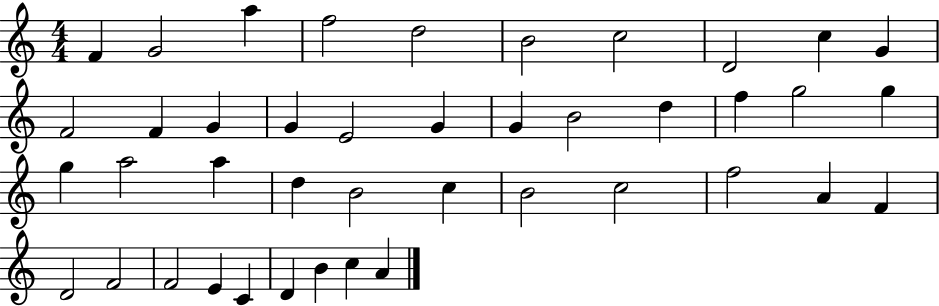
X:1
T:
M:4/4
L:1/8
K:C
F2 G4 a2 | f4 d4 | B4 c4 | D4 c2 G2 |
F4 F2 G2 | G2 E4 G2 | G2 B4 d2 | f2 g4 g2 |
g2 a4 a2 | d2 B4 c2 | B4 c4 | f4 A2 F2 |
D4 F4 | F4 E2 C2 | D2 B2 c2 A2 |]